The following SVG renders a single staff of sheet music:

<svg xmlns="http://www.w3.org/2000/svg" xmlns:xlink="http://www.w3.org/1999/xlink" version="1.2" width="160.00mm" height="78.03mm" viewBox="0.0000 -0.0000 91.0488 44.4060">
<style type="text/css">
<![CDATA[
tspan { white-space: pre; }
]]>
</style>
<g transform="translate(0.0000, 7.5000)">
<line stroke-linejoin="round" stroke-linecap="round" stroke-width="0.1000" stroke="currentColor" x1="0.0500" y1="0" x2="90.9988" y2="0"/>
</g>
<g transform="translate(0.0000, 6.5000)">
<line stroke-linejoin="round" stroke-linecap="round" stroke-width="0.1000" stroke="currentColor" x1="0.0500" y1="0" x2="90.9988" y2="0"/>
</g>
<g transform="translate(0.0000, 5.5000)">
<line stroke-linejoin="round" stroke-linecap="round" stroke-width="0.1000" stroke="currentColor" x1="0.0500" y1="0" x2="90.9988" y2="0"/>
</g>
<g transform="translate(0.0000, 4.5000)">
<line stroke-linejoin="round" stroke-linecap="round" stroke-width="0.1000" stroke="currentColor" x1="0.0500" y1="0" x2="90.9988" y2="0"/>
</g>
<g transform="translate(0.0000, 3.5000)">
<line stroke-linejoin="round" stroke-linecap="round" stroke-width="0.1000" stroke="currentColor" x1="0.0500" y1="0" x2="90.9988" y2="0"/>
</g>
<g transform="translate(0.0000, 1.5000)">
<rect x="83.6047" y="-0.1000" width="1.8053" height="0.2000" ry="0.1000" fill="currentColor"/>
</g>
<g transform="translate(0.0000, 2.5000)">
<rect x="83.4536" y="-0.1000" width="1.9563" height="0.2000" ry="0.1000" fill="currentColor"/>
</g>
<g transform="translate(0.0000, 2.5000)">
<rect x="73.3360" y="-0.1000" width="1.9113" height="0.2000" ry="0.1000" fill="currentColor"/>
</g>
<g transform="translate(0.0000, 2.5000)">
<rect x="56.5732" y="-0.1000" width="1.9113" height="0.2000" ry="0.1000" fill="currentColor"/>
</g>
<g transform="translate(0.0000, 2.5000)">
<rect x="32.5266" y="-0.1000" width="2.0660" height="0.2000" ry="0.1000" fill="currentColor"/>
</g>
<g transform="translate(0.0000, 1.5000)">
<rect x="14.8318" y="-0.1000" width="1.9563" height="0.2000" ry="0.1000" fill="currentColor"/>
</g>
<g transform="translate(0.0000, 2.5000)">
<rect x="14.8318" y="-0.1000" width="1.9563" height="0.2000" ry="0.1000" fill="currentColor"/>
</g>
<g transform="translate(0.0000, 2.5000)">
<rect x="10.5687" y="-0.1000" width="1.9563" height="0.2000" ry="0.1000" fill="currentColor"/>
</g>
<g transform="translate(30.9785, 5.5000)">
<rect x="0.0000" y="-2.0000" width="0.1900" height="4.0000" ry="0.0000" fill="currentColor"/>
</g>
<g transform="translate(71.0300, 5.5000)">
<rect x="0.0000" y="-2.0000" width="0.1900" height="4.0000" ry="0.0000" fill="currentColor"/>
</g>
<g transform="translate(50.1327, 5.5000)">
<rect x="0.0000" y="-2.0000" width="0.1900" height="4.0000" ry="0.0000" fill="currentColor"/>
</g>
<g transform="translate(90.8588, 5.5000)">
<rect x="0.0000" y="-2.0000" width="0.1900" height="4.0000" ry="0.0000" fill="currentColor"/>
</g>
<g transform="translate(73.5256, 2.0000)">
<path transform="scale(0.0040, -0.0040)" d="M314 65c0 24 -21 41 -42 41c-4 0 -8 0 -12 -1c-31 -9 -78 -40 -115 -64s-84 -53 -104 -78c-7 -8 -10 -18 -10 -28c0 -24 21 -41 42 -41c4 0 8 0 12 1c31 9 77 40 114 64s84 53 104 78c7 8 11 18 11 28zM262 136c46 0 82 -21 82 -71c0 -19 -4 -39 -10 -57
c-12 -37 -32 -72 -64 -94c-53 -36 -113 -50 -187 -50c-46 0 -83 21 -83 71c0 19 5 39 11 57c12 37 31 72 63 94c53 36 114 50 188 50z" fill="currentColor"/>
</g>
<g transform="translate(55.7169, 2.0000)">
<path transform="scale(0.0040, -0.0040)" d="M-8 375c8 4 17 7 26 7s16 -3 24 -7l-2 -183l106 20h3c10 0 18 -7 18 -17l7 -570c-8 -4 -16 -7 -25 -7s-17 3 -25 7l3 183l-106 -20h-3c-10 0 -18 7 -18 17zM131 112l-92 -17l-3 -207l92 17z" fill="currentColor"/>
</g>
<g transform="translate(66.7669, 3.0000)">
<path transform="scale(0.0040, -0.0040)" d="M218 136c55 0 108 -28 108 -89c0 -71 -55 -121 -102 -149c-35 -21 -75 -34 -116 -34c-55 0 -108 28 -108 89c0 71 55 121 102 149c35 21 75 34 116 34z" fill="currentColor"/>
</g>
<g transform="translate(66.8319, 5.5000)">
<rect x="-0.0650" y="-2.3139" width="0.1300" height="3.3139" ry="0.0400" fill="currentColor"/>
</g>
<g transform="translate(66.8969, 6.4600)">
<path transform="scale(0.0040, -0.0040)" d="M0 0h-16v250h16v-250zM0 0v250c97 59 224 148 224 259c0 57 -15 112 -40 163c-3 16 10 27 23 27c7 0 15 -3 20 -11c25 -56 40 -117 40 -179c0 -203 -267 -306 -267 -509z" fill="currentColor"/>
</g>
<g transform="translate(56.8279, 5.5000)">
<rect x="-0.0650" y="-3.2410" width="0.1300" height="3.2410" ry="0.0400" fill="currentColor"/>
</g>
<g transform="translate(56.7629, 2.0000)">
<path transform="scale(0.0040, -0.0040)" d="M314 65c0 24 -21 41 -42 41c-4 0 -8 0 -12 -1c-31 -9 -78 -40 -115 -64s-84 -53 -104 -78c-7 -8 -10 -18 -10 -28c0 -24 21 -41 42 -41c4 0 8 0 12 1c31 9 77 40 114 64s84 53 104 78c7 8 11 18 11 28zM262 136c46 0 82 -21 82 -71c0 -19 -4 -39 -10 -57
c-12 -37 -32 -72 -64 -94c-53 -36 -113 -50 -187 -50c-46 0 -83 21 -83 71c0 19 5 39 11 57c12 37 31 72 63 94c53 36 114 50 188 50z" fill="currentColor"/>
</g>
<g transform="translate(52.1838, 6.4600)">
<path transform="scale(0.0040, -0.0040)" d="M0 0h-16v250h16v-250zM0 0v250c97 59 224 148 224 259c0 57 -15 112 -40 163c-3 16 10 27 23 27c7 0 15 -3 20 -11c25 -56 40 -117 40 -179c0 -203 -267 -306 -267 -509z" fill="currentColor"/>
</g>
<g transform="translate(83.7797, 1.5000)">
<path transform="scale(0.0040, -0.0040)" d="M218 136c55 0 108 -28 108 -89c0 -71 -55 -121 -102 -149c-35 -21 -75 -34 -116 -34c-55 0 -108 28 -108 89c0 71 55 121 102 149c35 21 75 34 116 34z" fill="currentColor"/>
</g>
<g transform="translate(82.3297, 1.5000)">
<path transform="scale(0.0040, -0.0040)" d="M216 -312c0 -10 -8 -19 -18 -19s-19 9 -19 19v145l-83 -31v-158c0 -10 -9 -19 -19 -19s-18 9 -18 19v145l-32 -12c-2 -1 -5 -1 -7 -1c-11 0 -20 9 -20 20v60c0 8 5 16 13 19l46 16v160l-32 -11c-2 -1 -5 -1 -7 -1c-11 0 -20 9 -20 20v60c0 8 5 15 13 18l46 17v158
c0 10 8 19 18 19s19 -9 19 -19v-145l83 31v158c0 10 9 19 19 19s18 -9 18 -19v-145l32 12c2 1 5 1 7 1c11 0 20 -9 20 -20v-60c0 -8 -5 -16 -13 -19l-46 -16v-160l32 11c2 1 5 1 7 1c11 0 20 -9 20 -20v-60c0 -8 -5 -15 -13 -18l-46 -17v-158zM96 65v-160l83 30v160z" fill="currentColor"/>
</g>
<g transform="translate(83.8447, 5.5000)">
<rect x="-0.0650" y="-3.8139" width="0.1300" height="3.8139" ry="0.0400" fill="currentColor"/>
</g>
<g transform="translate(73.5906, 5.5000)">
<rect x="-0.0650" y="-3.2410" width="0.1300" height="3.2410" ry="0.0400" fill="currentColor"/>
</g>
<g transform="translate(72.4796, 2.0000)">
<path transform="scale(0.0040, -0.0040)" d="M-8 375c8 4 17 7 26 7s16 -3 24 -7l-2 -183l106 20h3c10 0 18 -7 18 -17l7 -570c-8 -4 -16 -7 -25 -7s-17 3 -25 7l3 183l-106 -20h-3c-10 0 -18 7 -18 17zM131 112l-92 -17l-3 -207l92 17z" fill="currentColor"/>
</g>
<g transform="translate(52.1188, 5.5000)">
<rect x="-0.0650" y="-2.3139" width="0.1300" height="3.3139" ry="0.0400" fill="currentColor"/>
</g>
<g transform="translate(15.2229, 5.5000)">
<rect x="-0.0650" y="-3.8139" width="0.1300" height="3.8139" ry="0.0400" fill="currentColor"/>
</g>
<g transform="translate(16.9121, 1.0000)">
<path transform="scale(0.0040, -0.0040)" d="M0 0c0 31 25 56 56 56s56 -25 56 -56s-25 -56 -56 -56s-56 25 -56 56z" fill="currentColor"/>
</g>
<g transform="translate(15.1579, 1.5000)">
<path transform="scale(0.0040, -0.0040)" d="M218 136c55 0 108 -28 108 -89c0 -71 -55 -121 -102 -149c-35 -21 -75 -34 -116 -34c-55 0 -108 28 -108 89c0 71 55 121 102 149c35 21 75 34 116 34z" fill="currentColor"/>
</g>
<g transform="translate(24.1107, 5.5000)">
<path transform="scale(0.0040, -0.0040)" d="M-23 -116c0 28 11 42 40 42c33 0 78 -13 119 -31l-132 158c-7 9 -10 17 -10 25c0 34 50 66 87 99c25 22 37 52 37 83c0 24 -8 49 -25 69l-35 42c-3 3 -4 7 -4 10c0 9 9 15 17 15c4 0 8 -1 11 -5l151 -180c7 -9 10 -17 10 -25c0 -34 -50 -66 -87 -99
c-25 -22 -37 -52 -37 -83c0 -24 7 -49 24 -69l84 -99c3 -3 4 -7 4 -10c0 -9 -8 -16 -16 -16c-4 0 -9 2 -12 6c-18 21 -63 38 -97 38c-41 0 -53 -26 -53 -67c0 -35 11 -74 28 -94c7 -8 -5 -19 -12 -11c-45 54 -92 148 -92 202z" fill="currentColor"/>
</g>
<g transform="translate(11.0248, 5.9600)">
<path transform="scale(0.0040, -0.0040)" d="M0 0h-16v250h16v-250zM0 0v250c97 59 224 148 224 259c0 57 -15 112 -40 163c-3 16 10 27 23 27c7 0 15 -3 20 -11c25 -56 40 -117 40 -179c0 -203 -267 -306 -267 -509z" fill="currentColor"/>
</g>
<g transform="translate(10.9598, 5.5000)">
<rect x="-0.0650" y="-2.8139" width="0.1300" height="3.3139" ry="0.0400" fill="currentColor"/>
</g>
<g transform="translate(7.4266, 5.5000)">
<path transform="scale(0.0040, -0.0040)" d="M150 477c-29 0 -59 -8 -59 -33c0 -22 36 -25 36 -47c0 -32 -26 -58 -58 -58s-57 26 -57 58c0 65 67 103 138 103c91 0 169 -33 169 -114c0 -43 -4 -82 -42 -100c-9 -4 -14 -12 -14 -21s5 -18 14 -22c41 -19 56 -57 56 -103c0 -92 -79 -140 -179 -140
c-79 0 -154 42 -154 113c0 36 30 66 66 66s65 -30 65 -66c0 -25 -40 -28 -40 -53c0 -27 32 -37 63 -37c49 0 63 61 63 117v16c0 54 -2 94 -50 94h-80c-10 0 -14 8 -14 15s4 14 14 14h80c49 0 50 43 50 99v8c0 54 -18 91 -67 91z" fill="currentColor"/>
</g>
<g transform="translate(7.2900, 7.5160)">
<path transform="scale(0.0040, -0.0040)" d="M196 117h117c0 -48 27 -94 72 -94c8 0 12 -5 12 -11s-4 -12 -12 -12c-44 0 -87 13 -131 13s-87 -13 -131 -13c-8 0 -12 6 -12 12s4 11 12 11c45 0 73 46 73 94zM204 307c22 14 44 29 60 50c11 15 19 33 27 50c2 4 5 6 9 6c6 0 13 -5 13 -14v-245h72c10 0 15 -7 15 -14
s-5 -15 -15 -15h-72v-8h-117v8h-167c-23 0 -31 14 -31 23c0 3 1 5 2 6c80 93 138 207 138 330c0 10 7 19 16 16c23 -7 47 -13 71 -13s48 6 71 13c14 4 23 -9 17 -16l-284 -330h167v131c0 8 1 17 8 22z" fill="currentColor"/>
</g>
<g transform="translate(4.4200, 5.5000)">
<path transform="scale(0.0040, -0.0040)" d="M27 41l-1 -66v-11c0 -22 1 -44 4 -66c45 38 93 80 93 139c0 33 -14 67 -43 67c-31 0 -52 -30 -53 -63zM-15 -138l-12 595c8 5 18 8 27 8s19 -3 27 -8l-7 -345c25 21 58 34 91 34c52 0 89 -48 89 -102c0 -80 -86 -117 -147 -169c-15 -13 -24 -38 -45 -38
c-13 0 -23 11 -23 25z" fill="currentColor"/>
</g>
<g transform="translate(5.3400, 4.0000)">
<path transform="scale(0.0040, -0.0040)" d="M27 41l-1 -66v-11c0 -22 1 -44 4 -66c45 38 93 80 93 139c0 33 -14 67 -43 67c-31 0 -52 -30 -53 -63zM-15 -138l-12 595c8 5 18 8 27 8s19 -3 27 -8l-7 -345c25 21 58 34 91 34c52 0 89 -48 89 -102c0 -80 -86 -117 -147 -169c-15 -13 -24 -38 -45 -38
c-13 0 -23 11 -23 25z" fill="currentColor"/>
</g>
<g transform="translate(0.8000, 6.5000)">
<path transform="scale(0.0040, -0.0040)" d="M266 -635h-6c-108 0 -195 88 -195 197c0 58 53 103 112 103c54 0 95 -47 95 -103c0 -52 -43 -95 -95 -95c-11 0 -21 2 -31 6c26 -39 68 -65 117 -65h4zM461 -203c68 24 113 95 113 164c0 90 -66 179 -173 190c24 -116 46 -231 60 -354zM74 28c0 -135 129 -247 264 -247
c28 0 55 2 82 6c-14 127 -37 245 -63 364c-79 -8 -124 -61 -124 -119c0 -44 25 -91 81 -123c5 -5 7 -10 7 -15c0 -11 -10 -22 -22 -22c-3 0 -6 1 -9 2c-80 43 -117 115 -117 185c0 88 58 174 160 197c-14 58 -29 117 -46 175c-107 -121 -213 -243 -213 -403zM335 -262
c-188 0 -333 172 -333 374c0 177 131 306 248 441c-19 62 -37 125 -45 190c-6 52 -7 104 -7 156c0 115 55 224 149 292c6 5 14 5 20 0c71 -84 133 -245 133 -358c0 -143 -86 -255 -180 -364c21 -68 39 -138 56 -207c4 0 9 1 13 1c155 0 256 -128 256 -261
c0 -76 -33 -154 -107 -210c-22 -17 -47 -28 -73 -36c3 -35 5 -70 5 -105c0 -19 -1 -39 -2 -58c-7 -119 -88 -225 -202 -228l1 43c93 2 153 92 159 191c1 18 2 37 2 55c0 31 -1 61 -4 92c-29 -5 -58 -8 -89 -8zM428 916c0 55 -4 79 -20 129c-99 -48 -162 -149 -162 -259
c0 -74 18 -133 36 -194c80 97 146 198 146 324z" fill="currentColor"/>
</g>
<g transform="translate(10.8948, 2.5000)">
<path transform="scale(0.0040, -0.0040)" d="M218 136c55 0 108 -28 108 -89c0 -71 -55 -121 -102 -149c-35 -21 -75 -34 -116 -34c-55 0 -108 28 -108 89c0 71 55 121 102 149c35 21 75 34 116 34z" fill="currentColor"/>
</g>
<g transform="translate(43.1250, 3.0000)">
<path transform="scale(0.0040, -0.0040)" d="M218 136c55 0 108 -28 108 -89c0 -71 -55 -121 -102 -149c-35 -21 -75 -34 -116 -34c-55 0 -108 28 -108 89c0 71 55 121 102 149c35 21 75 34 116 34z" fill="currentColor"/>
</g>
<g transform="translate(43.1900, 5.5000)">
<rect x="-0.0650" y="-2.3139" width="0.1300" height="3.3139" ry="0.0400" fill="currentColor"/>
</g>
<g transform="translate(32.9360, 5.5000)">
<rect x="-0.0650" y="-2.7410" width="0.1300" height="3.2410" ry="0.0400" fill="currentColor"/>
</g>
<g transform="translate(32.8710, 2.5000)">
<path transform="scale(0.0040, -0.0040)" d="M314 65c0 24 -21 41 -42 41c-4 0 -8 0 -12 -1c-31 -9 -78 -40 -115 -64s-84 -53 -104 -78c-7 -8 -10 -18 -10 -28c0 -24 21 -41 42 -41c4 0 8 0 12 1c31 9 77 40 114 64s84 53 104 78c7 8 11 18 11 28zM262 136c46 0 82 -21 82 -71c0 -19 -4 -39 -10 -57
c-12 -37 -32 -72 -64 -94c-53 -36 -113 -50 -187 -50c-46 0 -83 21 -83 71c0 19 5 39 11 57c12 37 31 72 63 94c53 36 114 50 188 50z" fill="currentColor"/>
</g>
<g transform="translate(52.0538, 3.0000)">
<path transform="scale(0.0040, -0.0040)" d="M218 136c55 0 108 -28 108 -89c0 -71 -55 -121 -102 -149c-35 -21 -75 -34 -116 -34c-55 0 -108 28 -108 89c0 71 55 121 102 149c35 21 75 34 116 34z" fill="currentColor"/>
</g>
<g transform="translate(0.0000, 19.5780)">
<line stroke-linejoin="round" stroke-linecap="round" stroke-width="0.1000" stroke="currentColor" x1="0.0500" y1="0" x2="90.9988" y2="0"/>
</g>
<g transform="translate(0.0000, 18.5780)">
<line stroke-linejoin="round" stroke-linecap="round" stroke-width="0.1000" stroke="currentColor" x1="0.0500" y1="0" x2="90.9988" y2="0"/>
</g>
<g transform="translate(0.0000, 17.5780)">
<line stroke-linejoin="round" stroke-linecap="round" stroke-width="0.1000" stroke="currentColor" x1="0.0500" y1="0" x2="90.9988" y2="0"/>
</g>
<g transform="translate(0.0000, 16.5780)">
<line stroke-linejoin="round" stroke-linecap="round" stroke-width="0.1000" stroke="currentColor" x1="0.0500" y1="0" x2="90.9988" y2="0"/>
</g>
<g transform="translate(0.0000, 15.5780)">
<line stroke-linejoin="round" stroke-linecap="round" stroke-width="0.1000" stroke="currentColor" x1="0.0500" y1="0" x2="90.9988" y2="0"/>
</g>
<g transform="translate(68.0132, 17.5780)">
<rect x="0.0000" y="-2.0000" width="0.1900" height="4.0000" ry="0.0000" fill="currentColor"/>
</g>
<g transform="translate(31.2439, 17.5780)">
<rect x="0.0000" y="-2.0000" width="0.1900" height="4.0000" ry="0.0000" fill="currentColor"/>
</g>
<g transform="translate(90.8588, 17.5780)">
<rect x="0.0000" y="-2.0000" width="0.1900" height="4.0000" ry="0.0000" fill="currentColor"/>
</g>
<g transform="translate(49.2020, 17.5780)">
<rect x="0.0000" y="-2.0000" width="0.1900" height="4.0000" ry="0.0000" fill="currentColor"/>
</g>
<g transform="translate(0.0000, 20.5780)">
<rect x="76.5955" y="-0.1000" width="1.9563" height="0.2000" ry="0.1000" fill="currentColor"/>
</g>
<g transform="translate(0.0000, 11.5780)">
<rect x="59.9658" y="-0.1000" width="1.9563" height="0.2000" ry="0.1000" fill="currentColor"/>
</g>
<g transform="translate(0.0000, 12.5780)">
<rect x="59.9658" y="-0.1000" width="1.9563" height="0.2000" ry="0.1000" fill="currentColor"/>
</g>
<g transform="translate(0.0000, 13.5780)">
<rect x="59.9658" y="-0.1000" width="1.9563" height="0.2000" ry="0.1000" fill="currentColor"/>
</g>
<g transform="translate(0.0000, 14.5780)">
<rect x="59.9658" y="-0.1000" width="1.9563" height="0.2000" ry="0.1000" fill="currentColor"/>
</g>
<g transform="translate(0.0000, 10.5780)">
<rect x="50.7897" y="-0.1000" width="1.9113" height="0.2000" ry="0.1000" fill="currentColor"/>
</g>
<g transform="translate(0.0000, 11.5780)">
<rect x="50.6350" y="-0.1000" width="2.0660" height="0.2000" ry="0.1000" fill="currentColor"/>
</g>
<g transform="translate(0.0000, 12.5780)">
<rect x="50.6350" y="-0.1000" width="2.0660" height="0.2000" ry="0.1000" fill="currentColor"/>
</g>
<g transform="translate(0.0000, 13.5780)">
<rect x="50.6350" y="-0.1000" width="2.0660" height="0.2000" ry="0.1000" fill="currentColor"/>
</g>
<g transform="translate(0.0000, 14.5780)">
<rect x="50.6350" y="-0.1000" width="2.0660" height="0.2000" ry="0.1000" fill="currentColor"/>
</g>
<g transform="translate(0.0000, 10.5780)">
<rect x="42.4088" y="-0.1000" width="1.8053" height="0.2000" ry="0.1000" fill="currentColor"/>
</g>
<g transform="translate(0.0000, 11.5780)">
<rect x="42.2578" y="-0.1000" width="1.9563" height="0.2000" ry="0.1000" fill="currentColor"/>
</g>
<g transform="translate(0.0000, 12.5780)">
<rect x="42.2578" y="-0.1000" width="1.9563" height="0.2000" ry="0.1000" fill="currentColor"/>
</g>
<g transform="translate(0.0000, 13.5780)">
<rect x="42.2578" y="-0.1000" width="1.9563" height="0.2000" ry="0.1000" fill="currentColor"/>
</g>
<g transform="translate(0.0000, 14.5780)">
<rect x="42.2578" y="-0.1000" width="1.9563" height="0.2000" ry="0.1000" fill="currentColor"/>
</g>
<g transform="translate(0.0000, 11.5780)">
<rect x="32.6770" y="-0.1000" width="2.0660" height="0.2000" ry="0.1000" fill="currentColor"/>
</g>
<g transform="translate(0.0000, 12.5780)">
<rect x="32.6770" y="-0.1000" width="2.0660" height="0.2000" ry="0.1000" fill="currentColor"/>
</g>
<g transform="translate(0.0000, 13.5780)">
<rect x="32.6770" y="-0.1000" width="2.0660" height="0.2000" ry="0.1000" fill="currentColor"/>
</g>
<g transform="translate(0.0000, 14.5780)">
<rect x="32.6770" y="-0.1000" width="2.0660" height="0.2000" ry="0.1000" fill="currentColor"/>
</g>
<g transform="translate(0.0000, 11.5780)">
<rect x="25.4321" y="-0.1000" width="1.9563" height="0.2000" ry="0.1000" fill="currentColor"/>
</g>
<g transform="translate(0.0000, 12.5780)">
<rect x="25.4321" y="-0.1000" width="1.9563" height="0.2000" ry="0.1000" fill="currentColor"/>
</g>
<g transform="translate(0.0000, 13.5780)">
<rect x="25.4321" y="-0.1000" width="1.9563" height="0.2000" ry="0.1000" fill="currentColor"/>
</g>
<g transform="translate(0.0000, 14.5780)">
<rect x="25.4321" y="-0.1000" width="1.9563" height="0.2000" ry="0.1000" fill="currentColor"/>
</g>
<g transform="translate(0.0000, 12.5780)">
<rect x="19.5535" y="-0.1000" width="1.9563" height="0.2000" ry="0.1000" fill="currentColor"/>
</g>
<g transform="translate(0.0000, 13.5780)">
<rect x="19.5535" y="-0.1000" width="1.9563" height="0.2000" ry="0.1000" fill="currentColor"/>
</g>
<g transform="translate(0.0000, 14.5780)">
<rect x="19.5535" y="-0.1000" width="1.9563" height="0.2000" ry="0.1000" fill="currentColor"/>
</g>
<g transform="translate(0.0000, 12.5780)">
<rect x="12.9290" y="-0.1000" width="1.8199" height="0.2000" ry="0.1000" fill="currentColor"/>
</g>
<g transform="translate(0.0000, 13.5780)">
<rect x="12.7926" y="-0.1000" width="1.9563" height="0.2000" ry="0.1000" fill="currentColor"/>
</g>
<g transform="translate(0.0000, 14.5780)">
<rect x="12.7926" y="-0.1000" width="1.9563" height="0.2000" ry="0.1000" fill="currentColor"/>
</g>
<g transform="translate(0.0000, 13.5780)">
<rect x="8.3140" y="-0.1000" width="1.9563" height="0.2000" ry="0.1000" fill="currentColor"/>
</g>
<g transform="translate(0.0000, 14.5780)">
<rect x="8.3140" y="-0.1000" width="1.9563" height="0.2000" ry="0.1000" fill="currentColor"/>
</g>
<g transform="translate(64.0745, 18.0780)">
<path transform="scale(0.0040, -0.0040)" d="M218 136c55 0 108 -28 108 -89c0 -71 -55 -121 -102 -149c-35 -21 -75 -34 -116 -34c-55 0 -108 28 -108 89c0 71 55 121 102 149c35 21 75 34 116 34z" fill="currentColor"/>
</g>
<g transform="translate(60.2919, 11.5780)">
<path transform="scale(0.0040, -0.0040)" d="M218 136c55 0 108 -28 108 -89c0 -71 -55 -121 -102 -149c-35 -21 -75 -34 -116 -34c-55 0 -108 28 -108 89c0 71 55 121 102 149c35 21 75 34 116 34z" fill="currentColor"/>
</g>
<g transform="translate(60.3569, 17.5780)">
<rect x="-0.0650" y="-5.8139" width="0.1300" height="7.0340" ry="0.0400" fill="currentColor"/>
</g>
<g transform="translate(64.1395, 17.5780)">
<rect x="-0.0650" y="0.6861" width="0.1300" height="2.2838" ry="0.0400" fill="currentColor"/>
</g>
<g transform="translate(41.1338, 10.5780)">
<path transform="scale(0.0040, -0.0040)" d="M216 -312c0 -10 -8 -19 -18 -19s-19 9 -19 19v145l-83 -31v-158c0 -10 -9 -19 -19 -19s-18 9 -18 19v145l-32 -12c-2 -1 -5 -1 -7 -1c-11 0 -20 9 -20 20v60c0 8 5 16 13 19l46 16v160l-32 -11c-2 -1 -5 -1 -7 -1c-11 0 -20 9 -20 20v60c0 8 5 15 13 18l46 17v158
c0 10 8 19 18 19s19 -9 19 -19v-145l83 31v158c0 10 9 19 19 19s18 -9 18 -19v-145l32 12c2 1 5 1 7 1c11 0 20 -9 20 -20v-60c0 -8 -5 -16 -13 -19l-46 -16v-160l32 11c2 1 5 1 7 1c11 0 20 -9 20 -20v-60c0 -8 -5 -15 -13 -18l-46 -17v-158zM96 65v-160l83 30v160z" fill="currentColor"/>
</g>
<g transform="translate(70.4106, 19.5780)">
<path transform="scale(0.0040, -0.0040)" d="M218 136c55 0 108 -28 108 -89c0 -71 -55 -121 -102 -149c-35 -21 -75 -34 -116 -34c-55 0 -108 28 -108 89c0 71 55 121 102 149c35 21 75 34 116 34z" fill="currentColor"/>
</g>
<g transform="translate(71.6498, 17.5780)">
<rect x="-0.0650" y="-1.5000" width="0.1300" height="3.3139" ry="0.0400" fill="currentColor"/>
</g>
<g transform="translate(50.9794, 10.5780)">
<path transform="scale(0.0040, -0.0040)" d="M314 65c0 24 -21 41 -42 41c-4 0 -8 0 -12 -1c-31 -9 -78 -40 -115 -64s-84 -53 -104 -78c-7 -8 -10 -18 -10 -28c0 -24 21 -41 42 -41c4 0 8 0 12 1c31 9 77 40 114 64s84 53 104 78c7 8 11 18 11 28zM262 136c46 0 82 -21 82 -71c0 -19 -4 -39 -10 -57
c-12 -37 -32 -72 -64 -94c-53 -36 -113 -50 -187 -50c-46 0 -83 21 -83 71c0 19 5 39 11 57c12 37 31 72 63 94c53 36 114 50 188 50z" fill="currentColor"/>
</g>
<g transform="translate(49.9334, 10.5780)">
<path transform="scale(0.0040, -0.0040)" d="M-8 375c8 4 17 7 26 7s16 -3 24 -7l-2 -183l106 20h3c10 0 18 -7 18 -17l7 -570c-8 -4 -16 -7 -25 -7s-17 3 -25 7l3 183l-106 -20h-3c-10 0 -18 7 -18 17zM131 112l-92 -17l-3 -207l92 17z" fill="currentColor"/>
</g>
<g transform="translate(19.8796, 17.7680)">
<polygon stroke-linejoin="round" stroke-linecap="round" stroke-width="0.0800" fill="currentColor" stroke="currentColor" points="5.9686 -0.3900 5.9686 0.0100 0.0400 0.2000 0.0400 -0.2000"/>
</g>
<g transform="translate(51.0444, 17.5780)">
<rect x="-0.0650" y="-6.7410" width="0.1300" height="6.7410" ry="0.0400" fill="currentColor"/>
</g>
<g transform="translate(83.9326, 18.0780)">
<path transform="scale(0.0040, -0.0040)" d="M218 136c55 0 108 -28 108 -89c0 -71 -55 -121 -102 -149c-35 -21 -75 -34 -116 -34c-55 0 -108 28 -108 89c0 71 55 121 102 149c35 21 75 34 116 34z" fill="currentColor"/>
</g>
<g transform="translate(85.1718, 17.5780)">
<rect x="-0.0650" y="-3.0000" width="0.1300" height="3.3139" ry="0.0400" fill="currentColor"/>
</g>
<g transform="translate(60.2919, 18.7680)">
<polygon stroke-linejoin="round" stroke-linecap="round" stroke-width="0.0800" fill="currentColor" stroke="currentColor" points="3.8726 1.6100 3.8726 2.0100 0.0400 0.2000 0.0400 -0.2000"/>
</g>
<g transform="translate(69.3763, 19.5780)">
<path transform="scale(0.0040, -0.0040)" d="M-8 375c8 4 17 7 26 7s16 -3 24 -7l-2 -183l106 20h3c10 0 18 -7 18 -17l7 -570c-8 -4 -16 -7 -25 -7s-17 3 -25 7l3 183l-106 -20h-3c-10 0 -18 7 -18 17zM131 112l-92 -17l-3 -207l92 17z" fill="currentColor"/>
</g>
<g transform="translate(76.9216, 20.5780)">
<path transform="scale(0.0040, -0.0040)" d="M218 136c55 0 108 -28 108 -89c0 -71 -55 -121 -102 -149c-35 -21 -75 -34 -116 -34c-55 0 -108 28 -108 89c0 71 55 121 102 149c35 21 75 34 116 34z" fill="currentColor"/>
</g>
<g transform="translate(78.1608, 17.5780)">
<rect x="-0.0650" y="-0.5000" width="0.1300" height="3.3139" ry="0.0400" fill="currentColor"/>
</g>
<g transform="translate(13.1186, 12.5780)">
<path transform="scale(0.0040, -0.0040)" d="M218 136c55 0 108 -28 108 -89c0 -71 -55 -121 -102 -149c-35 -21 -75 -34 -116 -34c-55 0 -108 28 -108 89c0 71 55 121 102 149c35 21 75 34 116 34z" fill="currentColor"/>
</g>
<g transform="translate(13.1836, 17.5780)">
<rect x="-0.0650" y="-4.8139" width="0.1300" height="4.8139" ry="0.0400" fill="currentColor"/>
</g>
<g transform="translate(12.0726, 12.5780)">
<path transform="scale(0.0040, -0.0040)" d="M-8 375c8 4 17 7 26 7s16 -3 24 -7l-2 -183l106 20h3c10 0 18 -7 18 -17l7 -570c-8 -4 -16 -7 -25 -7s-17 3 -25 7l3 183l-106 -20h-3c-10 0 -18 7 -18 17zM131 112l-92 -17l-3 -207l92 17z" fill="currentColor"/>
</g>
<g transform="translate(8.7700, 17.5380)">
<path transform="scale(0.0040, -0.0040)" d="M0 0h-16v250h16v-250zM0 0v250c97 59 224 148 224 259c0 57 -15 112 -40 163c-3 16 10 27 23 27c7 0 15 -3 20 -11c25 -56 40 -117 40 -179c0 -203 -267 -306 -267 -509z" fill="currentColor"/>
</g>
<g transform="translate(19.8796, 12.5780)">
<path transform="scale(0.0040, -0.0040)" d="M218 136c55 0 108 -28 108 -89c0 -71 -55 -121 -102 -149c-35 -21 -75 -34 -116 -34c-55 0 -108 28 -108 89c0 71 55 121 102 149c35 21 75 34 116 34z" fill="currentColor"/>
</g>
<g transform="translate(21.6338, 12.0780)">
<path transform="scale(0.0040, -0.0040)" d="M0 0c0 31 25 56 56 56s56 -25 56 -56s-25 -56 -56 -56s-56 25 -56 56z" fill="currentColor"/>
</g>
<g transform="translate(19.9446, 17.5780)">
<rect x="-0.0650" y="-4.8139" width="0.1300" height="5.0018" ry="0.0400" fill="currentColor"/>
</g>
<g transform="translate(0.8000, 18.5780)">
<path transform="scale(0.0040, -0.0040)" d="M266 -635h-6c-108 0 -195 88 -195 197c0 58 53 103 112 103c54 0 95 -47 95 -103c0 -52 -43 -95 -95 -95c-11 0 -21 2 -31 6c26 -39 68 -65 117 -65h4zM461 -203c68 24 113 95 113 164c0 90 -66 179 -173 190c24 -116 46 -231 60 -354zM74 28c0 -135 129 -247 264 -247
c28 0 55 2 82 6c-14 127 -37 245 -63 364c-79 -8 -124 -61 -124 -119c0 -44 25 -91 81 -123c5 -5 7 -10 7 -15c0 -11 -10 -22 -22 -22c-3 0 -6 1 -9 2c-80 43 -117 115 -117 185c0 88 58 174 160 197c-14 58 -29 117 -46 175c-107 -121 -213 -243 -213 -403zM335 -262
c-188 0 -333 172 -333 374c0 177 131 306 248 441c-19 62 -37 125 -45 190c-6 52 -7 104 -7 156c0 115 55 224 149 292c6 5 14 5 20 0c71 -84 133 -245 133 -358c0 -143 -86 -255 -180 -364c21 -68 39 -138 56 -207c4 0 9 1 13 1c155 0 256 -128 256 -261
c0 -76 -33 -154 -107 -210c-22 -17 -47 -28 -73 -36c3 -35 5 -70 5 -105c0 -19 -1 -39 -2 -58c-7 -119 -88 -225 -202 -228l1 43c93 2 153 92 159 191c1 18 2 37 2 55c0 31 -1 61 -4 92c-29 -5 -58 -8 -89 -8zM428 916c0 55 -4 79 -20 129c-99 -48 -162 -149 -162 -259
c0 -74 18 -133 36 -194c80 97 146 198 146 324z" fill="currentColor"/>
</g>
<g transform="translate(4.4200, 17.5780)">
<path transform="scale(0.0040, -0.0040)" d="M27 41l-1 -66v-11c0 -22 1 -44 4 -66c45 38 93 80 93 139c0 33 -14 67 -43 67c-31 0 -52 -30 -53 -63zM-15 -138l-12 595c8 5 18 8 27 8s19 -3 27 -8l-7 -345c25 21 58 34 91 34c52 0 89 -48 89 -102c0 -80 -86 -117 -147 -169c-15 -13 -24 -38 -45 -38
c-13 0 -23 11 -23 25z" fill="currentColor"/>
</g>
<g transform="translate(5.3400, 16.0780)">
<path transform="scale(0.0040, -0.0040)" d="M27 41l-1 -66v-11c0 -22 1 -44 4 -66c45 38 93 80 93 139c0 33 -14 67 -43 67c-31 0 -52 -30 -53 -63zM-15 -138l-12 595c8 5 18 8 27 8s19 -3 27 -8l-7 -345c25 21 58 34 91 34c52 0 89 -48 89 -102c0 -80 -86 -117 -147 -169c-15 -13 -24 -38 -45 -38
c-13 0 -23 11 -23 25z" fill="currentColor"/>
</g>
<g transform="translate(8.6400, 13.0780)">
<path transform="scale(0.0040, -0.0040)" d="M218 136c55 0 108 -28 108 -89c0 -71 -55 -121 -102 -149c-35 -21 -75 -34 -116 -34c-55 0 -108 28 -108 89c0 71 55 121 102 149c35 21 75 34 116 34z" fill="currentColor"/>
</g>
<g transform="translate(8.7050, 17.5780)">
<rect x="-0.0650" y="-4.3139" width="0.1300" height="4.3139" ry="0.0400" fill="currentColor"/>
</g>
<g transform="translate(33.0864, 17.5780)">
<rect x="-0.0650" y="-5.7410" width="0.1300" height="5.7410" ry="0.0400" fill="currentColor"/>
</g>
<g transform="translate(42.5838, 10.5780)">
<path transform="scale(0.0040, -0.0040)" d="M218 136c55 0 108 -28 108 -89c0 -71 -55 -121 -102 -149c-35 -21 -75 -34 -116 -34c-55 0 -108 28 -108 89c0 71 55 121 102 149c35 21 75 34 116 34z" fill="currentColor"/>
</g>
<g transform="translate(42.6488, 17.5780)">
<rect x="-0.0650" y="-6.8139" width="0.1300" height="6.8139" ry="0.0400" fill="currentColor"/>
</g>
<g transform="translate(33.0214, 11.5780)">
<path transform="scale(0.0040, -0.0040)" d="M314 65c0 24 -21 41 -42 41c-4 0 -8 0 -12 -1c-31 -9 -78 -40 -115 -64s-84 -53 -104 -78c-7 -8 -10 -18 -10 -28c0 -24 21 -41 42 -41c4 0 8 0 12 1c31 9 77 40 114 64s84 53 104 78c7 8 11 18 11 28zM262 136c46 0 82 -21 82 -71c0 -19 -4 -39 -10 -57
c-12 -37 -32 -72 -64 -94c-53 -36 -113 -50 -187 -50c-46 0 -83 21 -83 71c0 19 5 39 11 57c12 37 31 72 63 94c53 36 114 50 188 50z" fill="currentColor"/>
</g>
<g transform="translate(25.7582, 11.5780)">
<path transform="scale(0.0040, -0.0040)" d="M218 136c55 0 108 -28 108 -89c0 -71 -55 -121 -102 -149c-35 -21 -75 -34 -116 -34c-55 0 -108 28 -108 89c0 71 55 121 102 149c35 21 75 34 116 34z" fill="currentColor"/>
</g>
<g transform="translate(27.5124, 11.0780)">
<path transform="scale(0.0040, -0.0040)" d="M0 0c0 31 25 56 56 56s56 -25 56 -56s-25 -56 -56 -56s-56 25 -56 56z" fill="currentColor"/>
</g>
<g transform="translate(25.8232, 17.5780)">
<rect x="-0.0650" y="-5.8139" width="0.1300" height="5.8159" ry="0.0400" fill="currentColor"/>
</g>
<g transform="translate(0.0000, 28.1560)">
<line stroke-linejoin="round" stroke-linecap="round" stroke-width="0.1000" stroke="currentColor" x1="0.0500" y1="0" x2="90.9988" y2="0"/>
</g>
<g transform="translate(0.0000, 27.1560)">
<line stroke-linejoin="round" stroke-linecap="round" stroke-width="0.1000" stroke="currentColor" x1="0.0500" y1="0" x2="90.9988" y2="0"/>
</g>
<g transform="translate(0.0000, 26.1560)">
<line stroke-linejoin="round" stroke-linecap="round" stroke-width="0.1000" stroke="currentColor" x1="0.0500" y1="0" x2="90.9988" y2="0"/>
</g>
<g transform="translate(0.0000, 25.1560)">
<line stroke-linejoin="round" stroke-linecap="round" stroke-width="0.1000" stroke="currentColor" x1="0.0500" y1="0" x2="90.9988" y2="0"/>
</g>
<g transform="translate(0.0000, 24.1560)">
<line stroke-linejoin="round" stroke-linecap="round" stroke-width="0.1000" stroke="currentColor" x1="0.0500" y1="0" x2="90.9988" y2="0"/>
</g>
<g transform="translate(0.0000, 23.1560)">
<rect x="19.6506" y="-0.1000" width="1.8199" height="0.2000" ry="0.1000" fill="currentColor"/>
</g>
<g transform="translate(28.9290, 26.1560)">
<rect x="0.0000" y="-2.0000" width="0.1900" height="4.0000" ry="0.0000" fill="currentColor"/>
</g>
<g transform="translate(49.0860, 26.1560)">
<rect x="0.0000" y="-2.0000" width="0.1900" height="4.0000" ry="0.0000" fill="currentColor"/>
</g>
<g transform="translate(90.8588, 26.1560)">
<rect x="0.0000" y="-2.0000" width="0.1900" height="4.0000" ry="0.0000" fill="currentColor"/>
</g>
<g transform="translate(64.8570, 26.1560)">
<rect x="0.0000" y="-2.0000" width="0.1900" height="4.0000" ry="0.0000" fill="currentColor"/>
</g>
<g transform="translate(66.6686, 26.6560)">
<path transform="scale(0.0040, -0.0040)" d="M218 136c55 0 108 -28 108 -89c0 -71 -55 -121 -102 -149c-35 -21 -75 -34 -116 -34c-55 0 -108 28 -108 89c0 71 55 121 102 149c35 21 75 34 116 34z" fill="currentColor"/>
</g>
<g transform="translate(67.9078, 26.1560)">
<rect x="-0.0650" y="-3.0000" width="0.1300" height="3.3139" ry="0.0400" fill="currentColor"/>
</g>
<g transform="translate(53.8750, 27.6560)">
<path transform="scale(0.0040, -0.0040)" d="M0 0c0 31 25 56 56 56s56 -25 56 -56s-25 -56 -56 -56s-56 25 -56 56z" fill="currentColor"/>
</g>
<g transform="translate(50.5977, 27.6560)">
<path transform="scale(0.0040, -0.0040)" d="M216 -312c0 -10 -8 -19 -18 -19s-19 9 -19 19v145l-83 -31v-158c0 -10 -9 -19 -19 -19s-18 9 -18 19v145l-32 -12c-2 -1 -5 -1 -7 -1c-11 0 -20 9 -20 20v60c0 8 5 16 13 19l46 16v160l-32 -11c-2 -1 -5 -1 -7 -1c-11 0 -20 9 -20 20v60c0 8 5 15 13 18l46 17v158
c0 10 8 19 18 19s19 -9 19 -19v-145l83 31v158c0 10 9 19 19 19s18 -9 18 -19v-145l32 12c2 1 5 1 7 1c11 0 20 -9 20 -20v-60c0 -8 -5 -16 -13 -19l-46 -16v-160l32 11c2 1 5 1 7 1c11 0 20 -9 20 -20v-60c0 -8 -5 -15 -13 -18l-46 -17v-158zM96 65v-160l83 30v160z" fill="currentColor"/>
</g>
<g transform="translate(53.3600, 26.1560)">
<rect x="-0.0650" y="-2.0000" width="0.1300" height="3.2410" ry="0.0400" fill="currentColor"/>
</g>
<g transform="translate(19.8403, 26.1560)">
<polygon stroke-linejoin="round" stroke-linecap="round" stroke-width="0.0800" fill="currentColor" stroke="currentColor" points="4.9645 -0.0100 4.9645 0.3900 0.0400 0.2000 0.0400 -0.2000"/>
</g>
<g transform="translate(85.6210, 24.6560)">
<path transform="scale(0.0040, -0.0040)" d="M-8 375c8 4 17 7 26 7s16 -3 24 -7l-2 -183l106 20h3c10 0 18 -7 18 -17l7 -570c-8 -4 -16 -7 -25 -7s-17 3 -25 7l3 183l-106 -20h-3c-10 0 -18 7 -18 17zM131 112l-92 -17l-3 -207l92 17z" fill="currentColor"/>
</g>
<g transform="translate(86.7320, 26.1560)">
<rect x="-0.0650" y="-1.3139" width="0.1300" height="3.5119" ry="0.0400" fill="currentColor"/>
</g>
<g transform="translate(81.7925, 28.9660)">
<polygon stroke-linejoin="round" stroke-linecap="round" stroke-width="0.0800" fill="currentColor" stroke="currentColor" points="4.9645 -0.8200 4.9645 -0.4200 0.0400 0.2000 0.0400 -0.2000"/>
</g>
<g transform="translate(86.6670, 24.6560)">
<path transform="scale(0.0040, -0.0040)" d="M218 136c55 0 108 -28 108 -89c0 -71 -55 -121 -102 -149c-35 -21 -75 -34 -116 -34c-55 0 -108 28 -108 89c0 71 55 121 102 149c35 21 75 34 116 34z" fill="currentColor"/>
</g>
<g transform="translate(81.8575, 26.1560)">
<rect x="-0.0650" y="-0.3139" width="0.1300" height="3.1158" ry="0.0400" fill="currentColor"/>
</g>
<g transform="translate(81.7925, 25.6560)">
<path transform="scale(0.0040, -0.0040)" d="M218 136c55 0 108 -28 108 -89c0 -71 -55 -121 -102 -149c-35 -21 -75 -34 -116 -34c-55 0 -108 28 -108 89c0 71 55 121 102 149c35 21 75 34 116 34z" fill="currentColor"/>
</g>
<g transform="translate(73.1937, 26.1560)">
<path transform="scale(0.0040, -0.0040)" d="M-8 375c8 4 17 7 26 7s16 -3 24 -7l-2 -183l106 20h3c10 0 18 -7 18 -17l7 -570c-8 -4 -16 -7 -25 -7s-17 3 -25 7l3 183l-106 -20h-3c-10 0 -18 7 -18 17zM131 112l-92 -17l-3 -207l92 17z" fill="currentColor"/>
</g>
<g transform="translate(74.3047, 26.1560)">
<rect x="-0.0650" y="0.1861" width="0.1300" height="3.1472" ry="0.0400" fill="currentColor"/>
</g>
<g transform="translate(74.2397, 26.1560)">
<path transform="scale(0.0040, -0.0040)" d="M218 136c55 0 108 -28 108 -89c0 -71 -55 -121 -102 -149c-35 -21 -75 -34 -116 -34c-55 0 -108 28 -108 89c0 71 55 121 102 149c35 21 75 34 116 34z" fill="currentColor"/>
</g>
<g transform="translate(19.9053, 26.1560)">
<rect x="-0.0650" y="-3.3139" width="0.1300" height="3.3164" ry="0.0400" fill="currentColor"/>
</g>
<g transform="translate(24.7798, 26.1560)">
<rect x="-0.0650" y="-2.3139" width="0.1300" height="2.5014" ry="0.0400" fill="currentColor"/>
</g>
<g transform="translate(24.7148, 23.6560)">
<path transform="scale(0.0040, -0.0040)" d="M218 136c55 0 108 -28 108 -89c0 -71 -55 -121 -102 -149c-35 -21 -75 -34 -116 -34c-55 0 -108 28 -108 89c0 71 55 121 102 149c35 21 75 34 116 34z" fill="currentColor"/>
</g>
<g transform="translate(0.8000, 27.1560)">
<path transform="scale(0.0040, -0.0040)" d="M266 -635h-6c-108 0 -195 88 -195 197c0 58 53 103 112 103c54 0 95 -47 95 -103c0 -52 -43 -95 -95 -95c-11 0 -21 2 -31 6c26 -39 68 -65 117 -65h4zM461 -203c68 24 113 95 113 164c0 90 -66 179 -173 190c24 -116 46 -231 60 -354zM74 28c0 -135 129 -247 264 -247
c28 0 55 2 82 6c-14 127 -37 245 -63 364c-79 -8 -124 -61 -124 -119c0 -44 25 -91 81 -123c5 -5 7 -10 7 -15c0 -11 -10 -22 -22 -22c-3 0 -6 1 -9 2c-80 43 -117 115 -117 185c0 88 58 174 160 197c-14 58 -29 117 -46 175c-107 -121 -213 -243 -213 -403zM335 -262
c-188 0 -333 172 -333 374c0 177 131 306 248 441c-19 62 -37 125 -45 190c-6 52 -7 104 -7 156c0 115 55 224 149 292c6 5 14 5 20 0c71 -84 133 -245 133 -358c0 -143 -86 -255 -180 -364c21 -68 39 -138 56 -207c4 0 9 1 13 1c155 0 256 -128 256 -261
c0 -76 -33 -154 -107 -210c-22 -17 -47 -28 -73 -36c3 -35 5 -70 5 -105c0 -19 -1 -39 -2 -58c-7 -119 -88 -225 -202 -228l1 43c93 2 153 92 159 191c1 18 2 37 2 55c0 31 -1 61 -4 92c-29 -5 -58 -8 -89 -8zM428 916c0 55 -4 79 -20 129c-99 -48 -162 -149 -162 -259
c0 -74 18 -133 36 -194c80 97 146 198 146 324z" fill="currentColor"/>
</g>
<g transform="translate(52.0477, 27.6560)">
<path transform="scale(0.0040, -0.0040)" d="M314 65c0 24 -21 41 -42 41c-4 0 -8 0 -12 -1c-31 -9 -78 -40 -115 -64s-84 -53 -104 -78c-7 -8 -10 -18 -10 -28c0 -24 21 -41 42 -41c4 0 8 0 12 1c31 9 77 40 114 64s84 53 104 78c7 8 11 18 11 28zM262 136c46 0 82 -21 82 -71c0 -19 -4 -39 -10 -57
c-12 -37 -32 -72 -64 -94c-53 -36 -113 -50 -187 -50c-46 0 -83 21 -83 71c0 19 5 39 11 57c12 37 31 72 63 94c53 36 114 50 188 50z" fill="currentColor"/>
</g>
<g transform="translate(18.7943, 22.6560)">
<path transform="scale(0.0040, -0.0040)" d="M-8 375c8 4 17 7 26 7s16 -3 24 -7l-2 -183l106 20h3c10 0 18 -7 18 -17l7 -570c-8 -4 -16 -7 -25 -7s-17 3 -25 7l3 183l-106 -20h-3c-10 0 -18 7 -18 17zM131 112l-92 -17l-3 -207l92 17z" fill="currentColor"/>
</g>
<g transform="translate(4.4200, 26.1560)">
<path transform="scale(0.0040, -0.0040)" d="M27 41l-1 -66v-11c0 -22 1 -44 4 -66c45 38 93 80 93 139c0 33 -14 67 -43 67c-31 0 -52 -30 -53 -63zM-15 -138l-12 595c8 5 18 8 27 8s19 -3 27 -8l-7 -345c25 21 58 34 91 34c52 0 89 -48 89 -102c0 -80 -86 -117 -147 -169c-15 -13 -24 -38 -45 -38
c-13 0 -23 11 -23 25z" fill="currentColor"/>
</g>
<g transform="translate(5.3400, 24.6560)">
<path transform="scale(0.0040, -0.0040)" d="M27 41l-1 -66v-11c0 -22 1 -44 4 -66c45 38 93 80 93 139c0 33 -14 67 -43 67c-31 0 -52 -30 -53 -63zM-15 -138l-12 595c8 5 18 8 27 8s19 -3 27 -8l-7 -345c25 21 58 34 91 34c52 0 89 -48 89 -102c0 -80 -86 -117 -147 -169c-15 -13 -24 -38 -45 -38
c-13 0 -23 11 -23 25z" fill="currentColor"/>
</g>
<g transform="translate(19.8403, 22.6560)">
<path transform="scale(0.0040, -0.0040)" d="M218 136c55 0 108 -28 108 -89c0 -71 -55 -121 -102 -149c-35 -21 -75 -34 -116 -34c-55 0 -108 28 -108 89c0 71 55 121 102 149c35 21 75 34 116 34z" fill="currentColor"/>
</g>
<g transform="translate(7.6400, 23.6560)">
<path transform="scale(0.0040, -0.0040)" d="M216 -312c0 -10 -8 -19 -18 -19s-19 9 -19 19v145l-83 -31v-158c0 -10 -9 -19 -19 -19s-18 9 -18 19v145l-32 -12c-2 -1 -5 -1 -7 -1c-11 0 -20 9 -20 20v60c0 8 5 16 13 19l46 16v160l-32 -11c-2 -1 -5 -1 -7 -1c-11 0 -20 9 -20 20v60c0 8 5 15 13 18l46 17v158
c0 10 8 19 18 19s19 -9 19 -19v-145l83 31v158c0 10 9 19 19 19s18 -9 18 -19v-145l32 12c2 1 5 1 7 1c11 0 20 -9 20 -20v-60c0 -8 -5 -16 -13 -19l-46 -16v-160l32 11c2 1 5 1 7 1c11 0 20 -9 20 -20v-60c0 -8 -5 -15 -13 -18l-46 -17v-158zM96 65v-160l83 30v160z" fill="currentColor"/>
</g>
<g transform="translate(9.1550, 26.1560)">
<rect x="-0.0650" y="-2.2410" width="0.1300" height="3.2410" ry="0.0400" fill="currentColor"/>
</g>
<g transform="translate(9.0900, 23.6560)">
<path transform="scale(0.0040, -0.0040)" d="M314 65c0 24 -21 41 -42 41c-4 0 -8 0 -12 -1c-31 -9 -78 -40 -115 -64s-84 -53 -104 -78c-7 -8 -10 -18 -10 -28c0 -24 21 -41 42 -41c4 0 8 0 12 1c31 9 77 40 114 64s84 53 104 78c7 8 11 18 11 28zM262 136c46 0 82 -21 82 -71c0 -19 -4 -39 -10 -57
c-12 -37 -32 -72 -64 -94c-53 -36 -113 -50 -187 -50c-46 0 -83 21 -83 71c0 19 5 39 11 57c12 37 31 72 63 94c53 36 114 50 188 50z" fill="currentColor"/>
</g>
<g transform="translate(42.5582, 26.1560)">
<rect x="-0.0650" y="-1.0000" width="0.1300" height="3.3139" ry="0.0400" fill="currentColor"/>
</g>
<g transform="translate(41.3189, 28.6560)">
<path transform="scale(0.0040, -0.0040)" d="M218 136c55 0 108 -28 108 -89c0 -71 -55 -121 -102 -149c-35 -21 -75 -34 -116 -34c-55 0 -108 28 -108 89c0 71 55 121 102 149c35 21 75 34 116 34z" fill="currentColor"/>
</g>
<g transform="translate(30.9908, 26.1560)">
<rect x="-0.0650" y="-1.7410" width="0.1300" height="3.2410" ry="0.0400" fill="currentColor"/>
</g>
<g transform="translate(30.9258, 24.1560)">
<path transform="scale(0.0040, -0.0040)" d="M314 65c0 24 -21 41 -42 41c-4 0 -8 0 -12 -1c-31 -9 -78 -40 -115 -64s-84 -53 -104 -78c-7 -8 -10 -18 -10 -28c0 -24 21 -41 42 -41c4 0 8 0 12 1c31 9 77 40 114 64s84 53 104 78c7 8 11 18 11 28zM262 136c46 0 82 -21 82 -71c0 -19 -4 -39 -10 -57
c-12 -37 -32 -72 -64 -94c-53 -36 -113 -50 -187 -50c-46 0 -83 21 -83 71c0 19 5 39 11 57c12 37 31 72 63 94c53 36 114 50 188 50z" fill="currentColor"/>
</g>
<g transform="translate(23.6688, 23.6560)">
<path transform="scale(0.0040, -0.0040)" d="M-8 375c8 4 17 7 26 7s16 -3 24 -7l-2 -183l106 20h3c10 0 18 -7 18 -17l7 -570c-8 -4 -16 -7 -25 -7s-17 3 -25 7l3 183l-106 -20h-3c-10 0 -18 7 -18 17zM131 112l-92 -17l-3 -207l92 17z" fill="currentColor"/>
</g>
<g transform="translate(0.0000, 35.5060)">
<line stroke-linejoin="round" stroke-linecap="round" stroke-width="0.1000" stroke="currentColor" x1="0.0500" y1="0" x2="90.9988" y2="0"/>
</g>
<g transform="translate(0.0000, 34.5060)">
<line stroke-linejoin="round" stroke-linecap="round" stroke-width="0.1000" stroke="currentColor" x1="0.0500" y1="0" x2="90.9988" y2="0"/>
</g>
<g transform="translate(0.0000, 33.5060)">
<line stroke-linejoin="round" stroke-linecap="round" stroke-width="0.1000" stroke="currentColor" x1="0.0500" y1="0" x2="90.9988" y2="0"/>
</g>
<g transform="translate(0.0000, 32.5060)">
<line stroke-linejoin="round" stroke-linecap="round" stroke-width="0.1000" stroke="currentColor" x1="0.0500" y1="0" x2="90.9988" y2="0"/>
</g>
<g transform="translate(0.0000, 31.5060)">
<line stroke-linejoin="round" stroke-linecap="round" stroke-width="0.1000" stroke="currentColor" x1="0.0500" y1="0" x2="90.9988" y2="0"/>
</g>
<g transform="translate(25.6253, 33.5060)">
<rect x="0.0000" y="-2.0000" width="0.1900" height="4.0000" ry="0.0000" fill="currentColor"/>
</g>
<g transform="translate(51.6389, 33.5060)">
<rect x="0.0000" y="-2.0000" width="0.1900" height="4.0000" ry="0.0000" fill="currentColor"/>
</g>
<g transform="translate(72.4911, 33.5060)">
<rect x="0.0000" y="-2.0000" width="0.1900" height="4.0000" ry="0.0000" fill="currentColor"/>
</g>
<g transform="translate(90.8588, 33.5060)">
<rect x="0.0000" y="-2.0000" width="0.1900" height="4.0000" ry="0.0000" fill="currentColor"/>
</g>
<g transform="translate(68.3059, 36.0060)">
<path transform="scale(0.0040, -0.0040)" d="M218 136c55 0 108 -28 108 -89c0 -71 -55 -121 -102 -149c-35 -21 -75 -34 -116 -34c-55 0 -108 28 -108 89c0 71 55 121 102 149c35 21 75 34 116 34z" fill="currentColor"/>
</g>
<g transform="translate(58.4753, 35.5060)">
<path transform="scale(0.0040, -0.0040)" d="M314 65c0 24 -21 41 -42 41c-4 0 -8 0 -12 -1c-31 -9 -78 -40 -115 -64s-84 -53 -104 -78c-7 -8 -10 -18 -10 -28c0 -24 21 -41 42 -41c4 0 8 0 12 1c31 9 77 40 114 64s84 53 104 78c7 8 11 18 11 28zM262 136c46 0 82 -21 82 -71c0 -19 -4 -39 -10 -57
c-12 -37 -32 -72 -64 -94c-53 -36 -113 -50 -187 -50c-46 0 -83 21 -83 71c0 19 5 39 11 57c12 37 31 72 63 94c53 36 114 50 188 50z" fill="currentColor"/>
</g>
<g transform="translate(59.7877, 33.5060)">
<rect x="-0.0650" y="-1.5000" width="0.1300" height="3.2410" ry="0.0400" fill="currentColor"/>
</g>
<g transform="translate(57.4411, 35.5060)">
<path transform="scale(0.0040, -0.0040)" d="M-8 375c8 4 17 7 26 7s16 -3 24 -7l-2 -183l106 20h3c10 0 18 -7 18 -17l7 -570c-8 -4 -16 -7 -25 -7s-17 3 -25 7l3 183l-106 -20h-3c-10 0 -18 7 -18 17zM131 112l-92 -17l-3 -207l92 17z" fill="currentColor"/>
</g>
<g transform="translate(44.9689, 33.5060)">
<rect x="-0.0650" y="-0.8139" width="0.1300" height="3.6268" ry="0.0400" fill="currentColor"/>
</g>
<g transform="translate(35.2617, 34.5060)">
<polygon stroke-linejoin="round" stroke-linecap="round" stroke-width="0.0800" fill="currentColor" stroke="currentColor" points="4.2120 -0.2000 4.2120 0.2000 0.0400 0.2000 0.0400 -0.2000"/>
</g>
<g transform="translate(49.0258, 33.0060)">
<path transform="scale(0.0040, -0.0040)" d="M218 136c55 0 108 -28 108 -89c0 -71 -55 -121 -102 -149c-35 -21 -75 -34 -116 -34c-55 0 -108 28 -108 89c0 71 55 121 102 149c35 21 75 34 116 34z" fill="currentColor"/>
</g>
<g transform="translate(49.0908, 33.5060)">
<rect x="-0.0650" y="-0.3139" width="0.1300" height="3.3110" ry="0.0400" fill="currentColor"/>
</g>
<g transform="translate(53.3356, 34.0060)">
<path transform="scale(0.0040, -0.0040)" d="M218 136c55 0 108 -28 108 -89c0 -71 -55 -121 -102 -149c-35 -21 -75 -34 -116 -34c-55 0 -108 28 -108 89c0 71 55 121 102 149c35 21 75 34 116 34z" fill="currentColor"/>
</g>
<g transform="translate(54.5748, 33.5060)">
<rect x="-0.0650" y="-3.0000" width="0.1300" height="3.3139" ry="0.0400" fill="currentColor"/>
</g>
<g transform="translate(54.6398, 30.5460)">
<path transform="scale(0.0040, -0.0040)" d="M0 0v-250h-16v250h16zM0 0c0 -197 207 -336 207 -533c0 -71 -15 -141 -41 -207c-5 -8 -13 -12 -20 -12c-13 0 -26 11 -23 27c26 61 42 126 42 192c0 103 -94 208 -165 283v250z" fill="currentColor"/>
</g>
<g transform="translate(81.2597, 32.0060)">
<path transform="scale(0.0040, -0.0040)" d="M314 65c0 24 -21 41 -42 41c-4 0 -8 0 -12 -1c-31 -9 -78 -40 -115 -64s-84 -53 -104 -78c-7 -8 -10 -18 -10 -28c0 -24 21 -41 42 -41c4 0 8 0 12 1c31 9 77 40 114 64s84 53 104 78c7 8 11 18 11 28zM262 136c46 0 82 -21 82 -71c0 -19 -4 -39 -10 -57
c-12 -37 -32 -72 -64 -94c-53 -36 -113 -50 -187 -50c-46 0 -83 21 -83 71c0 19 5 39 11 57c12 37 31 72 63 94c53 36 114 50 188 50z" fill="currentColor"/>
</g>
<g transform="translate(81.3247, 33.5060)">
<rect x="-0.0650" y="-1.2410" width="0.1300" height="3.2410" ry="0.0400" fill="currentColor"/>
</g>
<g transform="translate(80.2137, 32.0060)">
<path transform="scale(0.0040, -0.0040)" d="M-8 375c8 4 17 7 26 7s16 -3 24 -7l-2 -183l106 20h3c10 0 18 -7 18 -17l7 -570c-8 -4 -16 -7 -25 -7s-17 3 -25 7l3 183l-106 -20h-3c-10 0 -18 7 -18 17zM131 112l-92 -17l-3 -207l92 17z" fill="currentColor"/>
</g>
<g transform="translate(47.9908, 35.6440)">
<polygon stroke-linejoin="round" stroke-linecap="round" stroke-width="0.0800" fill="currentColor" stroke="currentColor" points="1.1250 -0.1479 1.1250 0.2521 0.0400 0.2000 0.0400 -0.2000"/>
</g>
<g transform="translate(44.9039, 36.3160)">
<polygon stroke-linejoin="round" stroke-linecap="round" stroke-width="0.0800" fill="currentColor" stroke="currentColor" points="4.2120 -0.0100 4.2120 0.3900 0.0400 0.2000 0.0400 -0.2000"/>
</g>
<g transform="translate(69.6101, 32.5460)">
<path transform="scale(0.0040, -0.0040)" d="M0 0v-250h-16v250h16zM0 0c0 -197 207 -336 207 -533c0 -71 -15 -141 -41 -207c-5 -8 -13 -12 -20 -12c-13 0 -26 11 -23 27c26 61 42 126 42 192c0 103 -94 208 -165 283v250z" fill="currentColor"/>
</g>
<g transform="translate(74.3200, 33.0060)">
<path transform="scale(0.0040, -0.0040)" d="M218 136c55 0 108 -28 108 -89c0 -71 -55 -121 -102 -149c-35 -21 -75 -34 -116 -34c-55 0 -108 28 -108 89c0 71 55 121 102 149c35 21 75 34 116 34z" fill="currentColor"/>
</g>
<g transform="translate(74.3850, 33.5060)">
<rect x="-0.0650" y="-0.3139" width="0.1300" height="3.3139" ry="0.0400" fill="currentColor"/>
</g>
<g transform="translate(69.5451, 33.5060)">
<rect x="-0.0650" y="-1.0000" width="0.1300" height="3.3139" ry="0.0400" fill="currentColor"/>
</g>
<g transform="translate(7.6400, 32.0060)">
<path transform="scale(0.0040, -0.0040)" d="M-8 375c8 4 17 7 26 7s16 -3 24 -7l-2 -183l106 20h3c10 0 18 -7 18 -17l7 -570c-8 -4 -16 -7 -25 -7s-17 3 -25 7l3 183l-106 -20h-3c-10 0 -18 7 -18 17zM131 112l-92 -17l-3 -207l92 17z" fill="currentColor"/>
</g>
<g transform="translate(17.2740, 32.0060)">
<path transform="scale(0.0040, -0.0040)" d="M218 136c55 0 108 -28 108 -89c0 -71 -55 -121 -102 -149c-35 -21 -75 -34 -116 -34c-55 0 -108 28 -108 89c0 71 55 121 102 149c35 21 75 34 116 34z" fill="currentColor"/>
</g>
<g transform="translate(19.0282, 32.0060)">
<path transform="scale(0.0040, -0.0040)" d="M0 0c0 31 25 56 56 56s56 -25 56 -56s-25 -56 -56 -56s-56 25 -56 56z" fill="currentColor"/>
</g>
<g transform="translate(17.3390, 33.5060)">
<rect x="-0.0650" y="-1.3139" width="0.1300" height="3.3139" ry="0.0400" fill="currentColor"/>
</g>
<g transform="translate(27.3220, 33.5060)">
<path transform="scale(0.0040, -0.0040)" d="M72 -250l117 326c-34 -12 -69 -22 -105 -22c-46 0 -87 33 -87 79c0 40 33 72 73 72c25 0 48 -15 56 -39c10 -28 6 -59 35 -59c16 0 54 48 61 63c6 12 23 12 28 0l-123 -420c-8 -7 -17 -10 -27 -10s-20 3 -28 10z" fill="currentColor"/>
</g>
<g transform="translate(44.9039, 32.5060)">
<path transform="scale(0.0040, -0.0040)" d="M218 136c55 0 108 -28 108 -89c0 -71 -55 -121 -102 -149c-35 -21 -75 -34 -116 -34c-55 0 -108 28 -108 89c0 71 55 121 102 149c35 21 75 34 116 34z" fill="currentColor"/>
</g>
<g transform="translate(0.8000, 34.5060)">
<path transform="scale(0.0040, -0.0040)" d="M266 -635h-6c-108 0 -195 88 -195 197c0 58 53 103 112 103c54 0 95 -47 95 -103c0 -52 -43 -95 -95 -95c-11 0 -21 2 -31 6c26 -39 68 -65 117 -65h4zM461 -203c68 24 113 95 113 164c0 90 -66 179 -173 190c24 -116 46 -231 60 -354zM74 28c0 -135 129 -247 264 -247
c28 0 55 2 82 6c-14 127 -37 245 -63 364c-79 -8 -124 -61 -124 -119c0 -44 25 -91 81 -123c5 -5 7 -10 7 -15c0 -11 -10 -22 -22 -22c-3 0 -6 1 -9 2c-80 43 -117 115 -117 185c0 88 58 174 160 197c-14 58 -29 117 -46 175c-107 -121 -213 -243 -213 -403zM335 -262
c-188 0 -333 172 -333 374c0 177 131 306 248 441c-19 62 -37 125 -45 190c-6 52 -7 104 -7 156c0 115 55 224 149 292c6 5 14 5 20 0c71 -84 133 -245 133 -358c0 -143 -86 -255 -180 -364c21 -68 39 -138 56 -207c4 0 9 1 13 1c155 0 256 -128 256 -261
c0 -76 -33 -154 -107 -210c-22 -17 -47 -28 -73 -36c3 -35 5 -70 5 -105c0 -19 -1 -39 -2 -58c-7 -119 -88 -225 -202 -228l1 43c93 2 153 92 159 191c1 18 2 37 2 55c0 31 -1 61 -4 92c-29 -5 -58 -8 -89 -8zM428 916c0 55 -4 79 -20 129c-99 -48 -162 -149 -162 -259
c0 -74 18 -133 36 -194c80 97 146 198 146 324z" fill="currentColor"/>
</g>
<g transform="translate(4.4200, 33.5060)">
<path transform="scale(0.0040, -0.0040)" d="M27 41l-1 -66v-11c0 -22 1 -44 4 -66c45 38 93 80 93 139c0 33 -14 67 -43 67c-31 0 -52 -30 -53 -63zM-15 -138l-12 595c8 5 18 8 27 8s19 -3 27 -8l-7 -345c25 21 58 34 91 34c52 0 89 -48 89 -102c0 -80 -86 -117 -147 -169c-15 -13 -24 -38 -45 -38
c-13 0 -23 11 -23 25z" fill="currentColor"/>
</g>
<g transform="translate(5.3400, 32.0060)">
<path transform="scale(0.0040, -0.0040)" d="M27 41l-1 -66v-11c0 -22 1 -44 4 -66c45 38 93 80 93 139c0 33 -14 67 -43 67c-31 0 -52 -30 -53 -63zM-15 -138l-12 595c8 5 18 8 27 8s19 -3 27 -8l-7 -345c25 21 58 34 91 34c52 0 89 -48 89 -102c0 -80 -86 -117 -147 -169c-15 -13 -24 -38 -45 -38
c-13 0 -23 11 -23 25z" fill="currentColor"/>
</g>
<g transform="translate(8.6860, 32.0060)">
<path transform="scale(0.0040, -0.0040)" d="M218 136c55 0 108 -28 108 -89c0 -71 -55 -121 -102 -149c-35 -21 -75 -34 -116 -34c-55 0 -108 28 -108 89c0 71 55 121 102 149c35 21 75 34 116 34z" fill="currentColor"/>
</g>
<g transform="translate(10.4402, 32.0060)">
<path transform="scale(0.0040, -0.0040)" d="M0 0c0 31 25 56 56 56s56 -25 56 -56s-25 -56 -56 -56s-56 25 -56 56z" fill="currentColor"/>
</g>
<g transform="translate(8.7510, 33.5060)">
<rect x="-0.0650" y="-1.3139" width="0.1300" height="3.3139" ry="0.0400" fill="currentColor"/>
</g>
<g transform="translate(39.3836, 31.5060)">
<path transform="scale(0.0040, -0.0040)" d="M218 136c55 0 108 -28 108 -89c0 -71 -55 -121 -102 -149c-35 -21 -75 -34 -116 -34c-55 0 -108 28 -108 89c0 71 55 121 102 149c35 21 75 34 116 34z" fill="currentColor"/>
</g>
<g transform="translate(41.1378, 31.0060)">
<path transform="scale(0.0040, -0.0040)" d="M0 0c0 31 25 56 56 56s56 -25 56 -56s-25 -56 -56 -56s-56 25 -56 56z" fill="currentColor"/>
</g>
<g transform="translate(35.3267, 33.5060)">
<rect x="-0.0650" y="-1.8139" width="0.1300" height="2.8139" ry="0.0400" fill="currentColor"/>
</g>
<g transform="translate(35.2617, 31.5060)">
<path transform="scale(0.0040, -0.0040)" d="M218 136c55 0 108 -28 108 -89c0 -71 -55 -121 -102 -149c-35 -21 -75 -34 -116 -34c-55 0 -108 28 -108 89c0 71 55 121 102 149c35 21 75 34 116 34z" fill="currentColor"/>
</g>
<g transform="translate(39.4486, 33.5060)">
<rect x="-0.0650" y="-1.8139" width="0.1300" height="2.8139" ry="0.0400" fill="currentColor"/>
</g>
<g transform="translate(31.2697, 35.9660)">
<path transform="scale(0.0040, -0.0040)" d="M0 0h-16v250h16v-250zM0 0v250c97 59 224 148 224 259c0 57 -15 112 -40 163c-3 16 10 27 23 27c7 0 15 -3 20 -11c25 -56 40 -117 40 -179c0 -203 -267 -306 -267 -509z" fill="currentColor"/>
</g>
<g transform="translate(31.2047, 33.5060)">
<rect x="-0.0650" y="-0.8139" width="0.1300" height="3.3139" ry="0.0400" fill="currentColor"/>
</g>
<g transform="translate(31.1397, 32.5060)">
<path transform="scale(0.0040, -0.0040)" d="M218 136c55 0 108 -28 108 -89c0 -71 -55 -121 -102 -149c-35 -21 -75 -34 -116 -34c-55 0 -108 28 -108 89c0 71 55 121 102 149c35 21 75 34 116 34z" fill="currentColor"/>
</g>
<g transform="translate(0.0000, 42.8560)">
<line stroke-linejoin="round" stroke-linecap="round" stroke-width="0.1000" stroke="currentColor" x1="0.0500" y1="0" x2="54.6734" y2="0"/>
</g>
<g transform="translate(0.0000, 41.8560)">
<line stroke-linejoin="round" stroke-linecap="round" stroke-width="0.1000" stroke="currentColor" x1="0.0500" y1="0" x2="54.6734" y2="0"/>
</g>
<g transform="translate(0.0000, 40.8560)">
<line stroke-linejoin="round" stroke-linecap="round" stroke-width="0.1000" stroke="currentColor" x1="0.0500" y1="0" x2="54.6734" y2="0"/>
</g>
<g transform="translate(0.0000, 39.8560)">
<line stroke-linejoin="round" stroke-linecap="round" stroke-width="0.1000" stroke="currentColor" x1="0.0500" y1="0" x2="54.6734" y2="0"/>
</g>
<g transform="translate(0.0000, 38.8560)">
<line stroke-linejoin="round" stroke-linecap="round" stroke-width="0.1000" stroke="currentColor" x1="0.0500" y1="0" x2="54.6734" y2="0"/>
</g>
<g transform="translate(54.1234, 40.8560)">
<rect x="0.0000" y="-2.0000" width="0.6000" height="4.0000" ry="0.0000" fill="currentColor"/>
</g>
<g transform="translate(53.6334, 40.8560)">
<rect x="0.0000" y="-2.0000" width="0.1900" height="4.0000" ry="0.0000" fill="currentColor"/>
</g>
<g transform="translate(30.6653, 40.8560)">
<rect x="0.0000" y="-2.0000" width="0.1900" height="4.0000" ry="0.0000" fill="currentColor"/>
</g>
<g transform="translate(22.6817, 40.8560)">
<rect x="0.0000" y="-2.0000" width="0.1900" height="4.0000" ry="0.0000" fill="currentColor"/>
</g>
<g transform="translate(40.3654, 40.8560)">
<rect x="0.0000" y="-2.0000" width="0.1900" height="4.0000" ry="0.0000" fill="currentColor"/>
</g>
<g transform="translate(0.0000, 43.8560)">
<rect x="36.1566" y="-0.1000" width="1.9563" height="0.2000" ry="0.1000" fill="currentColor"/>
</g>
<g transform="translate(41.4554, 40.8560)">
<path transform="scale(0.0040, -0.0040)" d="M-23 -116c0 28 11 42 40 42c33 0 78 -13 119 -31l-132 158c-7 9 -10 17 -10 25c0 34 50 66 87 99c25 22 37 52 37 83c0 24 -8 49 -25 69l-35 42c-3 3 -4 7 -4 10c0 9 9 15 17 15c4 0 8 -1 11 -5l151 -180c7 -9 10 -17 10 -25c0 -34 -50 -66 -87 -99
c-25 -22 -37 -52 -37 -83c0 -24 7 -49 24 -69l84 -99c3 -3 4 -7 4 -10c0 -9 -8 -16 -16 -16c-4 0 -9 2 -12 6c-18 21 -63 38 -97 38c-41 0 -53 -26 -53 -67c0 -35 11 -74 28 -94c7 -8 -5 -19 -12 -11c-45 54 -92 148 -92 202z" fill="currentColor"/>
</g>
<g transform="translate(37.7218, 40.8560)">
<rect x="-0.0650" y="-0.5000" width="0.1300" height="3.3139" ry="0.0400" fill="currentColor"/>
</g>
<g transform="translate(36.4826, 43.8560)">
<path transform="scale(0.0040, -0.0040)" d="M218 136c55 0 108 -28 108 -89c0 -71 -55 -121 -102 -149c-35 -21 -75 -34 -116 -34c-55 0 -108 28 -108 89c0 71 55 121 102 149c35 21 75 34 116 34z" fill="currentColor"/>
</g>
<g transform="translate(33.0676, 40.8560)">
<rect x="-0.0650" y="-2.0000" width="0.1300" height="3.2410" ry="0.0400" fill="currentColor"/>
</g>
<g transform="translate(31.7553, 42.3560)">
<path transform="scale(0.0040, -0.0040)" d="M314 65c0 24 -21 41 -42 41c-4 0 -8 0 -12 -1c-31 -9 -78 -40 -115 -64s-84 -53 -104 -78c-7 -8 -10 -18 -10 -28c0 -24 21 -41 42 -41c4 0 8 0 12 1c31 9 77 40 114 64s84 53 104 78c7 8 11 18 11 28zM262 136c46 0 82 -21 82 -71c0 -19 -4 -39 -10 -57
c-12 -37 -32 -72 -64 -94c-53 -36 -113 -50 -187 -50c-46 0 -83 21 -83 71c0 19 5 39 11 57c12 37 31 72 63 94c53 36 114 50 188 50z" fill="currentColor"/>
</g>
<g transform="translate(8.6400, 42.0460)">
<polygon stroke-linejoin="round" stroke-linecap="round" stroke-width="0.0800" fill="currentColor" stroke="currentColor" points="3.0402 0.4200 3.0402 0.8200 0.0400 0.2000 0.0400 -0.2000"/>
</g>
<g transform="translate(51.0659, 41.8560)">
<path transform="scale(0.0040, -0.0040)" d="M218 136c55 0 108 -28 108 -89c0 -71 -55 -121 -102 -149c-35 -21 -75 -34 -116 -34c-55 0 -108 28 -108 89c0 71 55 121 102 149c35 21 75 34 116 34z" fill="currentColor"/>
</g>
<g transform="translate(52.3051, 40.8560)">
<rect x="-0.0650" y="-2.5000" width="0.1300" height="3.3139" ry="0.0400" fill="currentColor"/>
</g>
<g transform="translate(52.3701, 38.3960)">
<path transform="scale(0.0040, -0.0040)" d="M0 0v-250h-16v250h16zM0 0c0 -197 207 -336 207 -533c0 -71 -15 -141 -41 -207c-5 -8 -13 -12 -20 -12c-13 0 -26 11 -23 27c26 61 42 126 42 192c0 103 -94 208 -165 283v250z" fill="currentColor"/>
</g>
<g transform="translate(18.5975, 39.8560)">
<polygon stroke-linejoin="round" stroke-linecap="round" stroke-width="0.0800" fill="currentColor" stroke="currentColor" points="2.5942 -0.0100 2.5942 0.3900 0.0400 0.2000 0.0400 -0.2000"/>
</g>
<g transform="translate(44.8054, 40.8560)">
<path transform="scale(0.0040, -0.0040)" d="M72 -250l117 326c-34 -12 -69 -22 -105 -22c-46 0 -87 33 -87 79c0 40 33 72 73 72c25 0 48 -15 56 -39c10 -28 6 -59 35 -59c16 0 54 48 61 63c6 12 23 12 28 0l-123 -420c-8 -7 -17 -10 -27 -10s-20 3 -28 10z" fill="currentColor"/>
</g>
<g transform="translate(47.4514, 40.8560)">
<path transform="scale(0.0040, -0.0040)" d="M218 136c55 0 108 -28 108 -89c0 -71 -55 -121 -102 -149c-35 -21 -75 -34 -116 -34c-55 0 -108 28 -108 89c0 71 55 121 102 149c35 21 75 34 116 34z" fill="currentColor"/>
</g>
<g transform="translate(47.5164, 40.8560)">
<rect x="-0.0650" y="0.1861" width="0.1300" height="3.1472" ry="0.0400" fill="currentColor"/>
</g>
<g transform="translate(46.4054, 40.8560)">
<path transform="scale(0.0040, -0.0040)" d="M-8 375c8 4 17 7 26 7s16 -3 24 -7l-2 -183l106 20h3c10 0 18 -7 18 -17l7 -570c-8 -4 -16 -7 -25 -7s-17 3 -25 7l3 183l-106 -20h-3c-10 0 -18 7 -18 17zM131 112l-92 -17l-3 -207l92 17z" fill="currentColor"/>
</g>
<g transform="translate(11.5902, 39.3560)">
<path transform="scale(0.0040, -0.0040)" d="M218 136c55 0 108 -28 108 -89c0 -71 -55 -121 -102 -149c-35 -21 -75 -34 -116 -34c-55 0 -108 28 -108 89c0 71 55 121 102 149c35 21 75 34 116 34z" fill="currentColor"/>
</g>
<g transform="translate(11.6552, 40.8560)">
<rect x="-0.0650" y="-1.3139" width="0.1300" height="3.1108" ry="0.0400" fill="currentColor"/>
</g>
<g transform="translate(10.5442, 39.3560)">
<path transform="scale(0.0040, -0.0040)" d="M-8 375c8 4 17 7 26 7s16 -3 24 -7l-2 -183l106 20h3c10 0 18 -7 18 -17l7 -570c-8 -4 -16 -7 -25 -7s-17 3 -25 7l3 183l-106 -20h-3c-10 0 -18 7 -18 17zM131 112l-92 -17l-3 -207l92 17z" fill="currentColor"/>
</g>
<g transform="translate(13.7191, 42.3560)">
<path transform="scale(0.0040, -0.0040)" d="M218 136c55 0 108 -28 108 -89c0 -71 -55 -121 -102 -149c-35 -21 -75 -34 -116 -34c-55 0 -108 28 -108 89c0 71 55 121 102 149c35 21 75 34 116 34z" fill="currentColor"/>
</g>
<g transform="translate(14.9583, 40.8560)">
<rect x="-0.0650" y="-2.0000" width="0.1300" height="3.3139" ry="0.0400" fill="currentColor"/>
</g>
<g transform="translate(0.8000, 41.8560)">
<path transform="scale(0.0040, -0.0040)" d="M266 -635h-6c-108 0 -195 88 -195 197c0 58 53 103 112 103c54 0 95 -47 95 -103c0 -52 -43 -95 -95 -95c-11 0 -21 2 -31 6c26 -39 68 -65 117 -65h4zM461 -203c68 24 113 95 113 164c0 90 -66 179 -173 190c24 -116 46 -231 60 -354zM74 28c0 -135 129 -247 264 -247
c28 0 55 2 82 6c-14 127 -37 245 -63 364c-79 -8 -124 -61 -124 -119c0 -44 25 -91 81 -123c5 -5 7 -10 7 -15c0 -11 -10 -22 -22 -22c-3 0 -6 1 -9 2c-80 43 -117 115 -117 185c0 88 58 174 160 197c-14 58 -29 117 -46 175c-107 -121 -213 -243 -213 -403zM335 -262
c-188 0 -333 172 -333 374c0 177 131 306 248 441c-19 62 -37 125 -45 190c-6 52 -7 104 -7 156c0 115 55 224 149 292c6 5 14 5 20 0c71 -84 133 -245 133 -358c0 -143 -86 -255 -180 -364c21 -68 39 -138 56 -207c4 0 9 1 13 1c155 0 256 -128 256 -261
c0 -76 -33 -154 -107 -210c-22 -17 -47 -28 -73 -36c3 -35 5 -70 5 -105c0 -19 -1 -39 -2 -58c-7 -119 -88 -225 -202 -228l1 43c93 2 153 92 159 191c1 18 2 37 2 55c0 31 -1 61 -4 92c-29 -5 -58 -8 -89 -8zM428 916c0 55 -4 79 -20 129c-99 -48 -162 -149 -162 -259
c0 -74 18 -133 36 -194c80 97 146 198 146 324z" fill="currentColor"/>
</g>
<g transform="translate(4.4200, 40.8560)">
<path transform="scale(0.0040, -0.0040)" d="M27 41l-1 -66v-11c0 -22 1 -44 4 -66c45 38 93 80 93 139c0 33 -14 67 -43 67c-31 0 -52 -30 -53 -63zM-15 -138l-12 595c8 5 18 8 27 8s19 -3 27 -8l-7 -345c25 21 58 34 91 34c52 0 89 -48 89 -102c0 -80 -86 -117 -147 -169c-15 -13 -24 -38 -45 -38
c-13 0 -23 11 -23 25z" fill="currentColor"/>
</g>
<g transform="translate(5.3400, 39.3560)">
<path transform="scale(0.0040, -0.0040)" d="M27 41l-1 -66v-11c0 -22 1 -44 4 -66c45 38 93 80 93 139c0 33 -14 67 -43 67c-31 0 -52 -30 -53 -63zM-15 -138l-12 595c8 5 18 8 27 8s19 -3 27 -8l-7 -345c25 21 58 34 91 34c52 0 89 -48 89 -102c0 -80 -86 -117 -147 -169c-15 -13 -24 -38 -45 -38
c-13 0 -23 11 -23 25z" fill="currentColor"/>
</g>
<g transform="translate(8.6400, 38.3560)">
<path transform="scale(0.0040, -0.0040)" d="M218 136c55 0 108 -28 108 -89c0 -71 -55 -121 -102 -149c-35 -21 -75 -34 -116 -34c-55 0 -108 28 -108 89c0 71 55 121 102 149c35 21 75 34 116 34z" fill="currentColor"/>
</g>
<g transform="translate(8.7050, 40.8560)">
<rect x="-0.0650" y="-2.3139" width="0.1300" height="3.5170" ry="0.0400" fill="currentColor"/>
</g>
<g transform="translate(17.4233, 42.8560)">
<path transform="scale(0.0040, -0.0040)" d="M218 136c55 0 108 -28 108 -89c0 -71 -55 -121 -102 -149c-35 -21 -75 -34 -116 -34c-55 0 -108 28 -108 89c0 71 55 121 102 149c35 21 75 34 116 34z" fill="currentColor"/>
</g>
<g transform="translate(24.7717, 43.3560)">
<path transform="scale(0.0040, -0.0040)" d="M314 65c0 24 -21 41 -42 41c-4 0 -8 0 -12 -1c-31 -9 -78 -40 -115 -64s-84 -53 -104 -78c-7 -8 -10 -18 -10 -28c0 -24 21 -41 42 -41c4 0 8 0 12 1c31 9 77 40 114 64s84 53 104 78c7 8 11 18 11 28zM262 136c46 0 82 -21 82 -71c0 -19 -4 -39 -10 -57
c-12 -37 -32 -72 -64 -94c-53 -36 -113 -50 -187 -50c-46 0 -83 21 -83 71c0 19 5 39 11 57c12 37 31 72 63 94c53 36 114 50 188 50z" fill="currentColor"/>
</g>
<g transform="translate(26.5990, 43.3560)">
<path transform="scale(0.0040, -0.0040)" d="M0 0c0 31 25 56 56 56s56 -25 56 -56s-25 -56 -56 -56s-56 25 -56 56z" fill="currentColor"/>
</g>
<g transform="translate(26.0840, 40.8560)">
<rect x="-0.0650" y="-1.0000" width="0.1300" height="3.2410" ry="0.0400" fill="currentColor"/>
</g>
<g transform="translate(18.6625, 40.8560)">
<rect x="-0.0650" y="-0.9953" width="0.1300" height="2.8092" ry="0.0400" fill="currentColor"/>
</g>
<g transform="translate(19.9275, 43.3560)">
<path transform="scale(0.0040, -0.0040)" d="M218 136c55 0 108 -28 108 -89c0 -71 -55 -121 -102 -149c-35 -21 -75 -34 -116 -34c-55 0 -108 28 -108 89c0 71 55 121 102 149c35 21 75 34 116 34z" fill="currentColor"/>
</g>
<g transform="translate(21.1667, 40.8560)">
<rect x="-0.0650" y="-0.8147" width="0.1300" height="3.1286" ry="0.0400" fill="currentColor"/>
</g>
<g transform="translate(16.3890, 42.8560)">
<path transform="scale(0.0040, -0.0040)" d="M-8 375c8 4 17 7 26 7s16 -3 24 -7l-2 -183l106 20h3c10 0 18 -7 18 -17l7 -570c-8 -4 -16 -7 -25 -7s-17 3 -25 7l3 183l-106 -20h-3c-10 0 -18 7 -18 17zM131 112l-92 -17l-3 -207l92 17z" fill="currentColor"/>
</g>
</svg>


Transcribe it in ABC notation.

X:1
T:
M:3/4
L:1/8
K:Bb
a c'3 z2 | a4 g2 | g =b4 g | =b4 ^c'2 |
d' =e'2 =e'3/2 g'3/2 | g'4 ^b'2 | =b'4 g' A | =E2 C2 A2 |
^g4 =b =g | f4 D2 | ^F6 | A2 =B2 c =e |
=e3 =e3 | z d f f3/2 d c/2 | A =E4 D | c2 =e4 |
g =e F2 =E D | D6 | F4 C2 | z2 z =B2 G |]